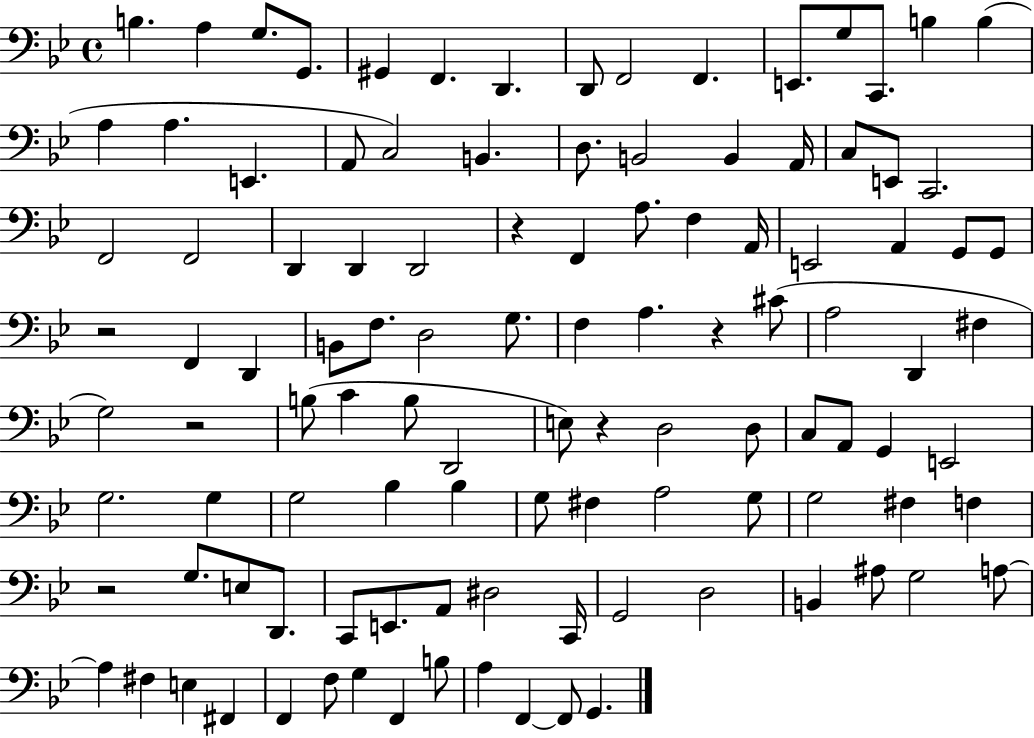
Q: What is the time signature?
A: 4/4